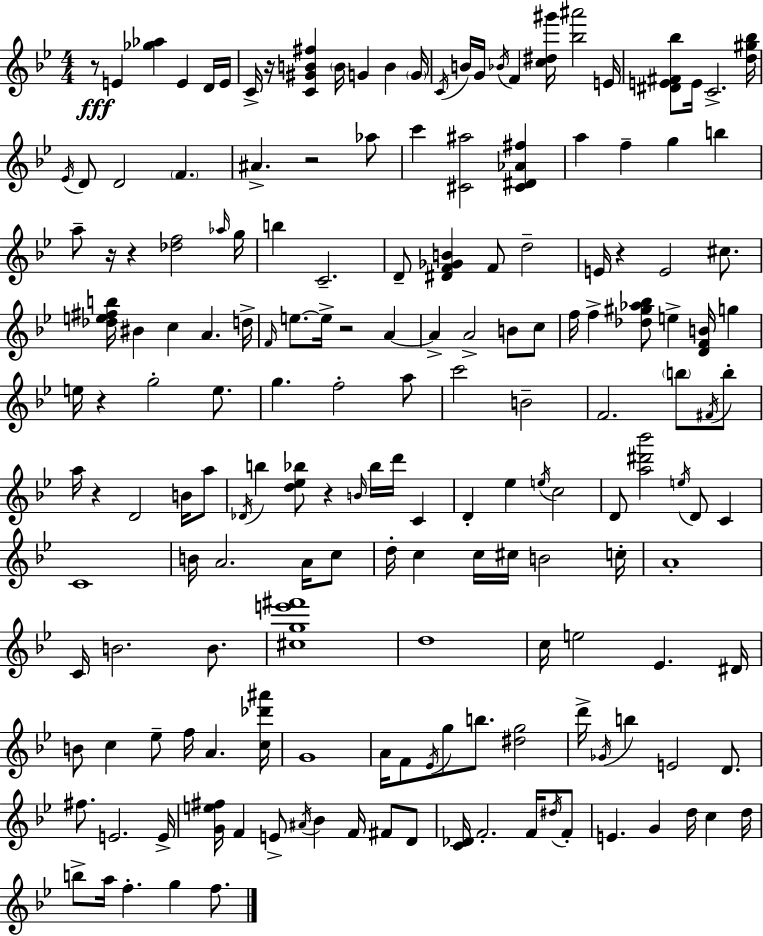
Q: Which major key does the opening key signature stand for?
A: Bb major